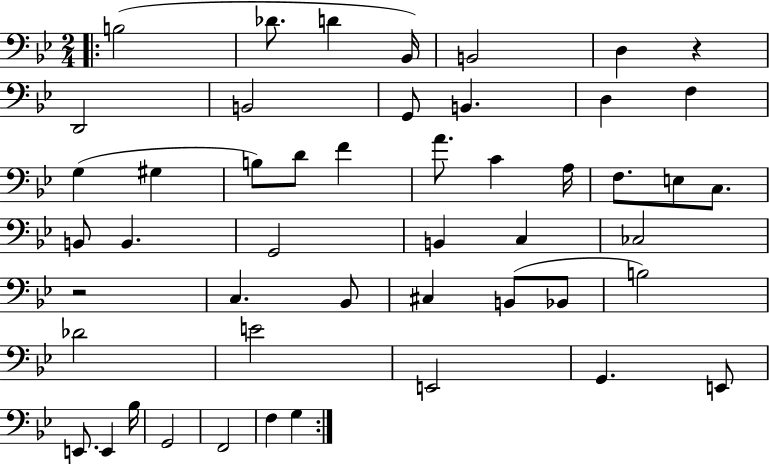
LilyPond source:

{
  \clef bass
  \numericTimeSignature
  \time 2/4
  \key bes \major
  \repeat volta 2 { \bar ".|:" b2( | des'8. d'4 bes,16) | b,2 | d4 r4 | \break d,2 | b,2 | g,8 b,4. | d4 f4 | \break g4( gis4 | b8) d'8 f'4 | a'8. c'4 a16 | f8. e8 c8. | \break b,8 b,4. | g,2 | b,4 c4 | ces2 | \break r2 | c4. bes,8 | cis4 b,8( bes,8 | b2) | \break des'2 | e'2 | e,2 | g,4. e,8 | \break e,8. e,4 bes16 | g,2 | f,2 | f4 g4 | \break }
}